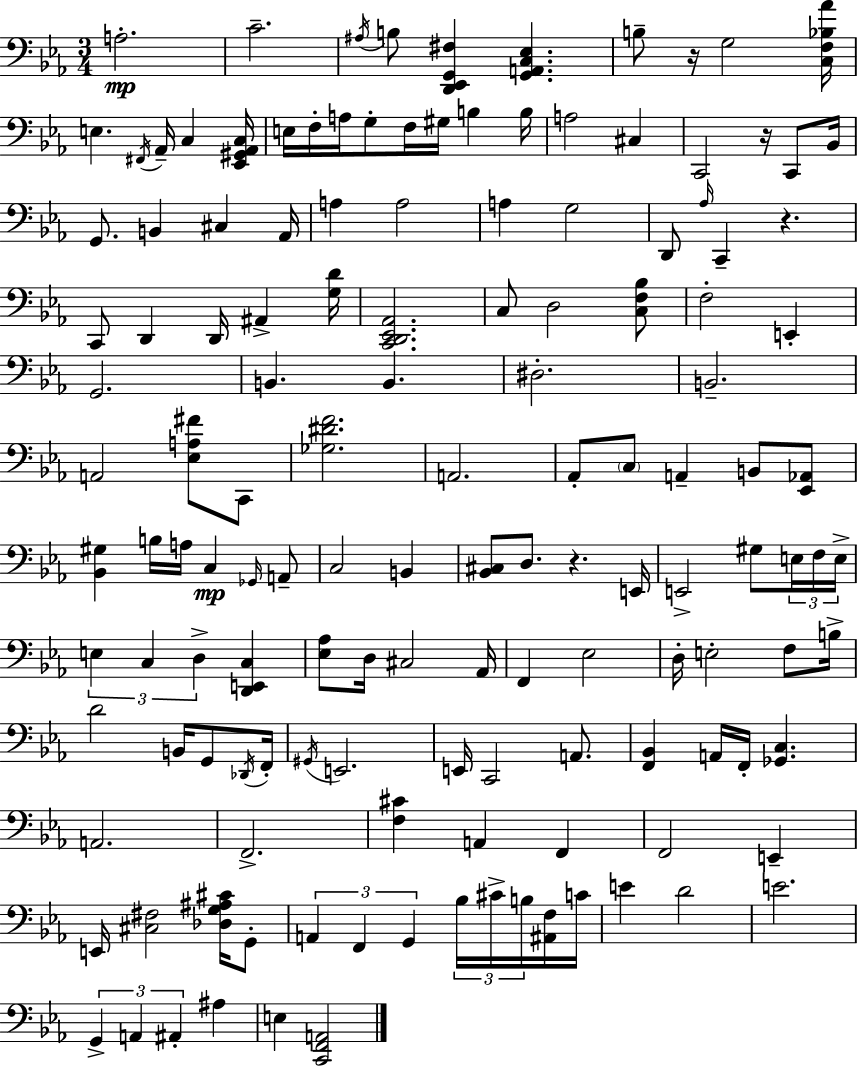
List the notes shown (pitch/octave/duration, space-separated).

A3/h. C4/h. {A#3/s} B3/e [D2,Eb2,G2,F#3]/q [G2,A2,C3,Eb3]/q. B3/e R/s G3/h [C3,F3,Bb3,Ab4]/s E3/q. {F#2/s} Ab2/s C3/q [Eb2,G#2,Ab2,C3]/s E3/s F3/s A3/s G3/e F3/s G#3/s B3/q B3/s A3/h C#3/q C2/h R/s C2/e Bb2/s G2/e. B2/q C#3/q Ab2/s A3/q A3/h A3/q G3/h D2/e {Ab3/s} C2/q R/q. C2/e D2/q D2/s A#2/q [G3,D4]/s [C2,D2,Eb2,Ab2]/h. C3/e D3/h [C3,F3,Bb3]/e F3/h E2/q G2/h. B2/q. B2/q. D#3/h. B2/h. A2/h [Eb3,A3,F#4]/e C2/e [Gb3,D#4,F4]/h. A2/h. Ab2/e C3/e A2/q B2/e [Eb2,Ab2]/e [Bb2,G#3]/q B3/s A3/s C3/q {Gb2/s} A2/e C3/h B2/q [Bb2,C#3]/e D3/e. R/q. E2/s E2/h G#3/e 3(E3/s F3/s E3/s) 3(E3/q C3/q D3/q) [D2,E2,C3]/q [Eb3,Ab3]/e D3/s C#3/h Ab2/s F2/q Eb3/h D3/s E3/h F3/e B3/s D4/h B2/s G2/e {Db2/s} F2/s {G#2/s} E2/h. E2/s C2/h A2/e. [F2,Bb2]/q A2/s F2/s [Gb2,C3]/q. A2/h. F2/h. [F3,C#4]/q A2/q F2/q F2/h E2/q E2/s [C#3,F#3]/h [Db3,G3,A#3,C#4]/s G2/e 3(A2/q F2/q G2/q) 3(Bb3/s C#4/s B3/s) [A#2,F3]/s C4/s E4/q D4/h E4/h. 3(G2/q A2/q A#2/q) A#3/q E3/q [C2,F2,A2]/h